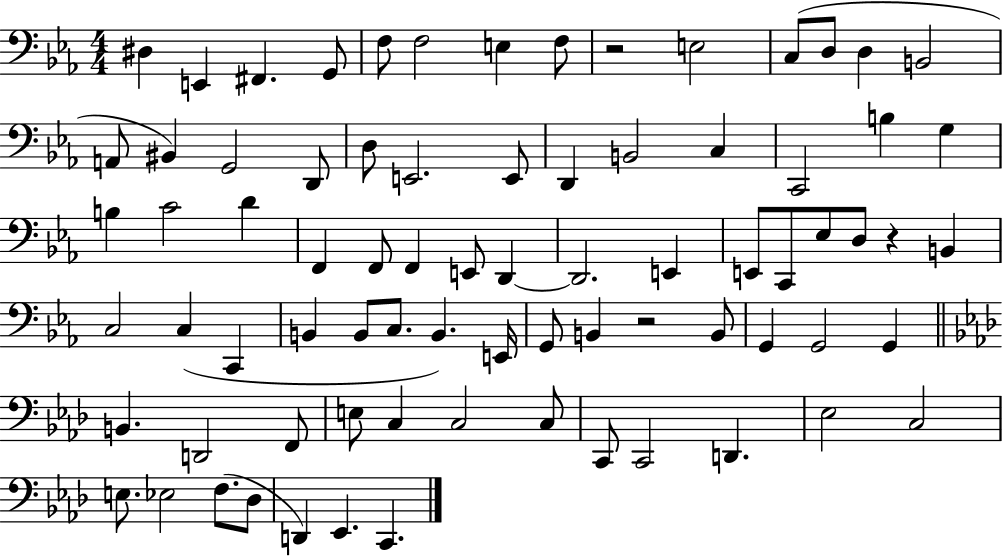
{
  \clef bass
  \numericTimeSignature
  \time 4/4
  \key ees \major
  dis4 e,4 fis,4. g,8 | f8 f2 e4 f8 | r2 e2 | c8( d8 d4 b,2 | \break a,8 bis,4) g,2 d,8 | d8 e,2. e,8 | d,4 b,2 c4 | c,2 b4 g4 | \break b4 c'2 d'4 | f,4 f,8 f,4 e,8 d,4~ | d,2. e,4 | e,8 c,8 ees8 d8 r4 b,4 | \break c2 c4( c,4 | b,4 b,8 c8. b,4.) e,16 | g,8 b,4 r2 b,8 | g,4 g,2 g,4 | \break \bar "||" \break \key f \minor b,4. d,2 f,8 | e8 c4 c2 c8 | c,8 c,2 d,4. | ees2 c2 | \break e8. ees2 f8.( des8 | d,4) ees,4. c,4. | \bar "|."
}